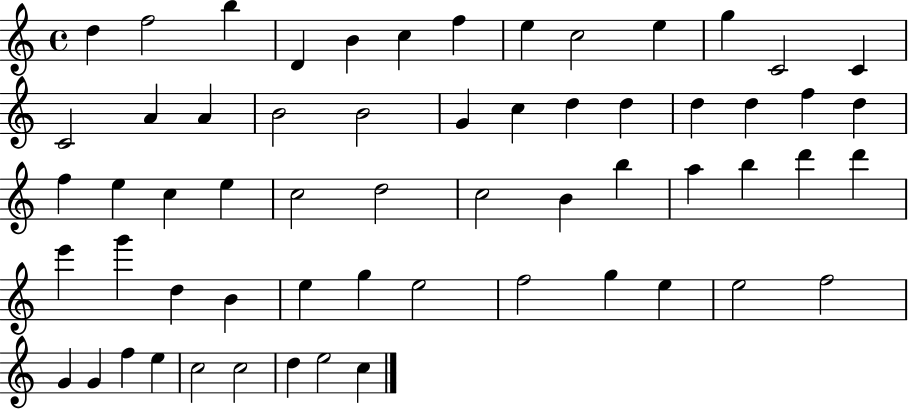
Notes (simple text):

D5/q F5/h B5/q D4/q B4/q C5/q F5/q E5/q C5/h E5/q G5/q C4/h C4/q C4/h A4/q A4/q B4/h B4/h G4/q C5/q D5/q D5/q D5/q D5/q F5/q D5/q F5/q E5/q C5/q E5/q C5/h D5/h C5/h B4/q B5/q A5/q B5/q D6/q D6/q E6/q G6/q D5/q B4/q E5/q G5/q E5/h F5/h G5/q E5/q E5/h F5/h G4/q G4/q F5/q E5/q C5/h C5/h D5/q E5/h C5/q